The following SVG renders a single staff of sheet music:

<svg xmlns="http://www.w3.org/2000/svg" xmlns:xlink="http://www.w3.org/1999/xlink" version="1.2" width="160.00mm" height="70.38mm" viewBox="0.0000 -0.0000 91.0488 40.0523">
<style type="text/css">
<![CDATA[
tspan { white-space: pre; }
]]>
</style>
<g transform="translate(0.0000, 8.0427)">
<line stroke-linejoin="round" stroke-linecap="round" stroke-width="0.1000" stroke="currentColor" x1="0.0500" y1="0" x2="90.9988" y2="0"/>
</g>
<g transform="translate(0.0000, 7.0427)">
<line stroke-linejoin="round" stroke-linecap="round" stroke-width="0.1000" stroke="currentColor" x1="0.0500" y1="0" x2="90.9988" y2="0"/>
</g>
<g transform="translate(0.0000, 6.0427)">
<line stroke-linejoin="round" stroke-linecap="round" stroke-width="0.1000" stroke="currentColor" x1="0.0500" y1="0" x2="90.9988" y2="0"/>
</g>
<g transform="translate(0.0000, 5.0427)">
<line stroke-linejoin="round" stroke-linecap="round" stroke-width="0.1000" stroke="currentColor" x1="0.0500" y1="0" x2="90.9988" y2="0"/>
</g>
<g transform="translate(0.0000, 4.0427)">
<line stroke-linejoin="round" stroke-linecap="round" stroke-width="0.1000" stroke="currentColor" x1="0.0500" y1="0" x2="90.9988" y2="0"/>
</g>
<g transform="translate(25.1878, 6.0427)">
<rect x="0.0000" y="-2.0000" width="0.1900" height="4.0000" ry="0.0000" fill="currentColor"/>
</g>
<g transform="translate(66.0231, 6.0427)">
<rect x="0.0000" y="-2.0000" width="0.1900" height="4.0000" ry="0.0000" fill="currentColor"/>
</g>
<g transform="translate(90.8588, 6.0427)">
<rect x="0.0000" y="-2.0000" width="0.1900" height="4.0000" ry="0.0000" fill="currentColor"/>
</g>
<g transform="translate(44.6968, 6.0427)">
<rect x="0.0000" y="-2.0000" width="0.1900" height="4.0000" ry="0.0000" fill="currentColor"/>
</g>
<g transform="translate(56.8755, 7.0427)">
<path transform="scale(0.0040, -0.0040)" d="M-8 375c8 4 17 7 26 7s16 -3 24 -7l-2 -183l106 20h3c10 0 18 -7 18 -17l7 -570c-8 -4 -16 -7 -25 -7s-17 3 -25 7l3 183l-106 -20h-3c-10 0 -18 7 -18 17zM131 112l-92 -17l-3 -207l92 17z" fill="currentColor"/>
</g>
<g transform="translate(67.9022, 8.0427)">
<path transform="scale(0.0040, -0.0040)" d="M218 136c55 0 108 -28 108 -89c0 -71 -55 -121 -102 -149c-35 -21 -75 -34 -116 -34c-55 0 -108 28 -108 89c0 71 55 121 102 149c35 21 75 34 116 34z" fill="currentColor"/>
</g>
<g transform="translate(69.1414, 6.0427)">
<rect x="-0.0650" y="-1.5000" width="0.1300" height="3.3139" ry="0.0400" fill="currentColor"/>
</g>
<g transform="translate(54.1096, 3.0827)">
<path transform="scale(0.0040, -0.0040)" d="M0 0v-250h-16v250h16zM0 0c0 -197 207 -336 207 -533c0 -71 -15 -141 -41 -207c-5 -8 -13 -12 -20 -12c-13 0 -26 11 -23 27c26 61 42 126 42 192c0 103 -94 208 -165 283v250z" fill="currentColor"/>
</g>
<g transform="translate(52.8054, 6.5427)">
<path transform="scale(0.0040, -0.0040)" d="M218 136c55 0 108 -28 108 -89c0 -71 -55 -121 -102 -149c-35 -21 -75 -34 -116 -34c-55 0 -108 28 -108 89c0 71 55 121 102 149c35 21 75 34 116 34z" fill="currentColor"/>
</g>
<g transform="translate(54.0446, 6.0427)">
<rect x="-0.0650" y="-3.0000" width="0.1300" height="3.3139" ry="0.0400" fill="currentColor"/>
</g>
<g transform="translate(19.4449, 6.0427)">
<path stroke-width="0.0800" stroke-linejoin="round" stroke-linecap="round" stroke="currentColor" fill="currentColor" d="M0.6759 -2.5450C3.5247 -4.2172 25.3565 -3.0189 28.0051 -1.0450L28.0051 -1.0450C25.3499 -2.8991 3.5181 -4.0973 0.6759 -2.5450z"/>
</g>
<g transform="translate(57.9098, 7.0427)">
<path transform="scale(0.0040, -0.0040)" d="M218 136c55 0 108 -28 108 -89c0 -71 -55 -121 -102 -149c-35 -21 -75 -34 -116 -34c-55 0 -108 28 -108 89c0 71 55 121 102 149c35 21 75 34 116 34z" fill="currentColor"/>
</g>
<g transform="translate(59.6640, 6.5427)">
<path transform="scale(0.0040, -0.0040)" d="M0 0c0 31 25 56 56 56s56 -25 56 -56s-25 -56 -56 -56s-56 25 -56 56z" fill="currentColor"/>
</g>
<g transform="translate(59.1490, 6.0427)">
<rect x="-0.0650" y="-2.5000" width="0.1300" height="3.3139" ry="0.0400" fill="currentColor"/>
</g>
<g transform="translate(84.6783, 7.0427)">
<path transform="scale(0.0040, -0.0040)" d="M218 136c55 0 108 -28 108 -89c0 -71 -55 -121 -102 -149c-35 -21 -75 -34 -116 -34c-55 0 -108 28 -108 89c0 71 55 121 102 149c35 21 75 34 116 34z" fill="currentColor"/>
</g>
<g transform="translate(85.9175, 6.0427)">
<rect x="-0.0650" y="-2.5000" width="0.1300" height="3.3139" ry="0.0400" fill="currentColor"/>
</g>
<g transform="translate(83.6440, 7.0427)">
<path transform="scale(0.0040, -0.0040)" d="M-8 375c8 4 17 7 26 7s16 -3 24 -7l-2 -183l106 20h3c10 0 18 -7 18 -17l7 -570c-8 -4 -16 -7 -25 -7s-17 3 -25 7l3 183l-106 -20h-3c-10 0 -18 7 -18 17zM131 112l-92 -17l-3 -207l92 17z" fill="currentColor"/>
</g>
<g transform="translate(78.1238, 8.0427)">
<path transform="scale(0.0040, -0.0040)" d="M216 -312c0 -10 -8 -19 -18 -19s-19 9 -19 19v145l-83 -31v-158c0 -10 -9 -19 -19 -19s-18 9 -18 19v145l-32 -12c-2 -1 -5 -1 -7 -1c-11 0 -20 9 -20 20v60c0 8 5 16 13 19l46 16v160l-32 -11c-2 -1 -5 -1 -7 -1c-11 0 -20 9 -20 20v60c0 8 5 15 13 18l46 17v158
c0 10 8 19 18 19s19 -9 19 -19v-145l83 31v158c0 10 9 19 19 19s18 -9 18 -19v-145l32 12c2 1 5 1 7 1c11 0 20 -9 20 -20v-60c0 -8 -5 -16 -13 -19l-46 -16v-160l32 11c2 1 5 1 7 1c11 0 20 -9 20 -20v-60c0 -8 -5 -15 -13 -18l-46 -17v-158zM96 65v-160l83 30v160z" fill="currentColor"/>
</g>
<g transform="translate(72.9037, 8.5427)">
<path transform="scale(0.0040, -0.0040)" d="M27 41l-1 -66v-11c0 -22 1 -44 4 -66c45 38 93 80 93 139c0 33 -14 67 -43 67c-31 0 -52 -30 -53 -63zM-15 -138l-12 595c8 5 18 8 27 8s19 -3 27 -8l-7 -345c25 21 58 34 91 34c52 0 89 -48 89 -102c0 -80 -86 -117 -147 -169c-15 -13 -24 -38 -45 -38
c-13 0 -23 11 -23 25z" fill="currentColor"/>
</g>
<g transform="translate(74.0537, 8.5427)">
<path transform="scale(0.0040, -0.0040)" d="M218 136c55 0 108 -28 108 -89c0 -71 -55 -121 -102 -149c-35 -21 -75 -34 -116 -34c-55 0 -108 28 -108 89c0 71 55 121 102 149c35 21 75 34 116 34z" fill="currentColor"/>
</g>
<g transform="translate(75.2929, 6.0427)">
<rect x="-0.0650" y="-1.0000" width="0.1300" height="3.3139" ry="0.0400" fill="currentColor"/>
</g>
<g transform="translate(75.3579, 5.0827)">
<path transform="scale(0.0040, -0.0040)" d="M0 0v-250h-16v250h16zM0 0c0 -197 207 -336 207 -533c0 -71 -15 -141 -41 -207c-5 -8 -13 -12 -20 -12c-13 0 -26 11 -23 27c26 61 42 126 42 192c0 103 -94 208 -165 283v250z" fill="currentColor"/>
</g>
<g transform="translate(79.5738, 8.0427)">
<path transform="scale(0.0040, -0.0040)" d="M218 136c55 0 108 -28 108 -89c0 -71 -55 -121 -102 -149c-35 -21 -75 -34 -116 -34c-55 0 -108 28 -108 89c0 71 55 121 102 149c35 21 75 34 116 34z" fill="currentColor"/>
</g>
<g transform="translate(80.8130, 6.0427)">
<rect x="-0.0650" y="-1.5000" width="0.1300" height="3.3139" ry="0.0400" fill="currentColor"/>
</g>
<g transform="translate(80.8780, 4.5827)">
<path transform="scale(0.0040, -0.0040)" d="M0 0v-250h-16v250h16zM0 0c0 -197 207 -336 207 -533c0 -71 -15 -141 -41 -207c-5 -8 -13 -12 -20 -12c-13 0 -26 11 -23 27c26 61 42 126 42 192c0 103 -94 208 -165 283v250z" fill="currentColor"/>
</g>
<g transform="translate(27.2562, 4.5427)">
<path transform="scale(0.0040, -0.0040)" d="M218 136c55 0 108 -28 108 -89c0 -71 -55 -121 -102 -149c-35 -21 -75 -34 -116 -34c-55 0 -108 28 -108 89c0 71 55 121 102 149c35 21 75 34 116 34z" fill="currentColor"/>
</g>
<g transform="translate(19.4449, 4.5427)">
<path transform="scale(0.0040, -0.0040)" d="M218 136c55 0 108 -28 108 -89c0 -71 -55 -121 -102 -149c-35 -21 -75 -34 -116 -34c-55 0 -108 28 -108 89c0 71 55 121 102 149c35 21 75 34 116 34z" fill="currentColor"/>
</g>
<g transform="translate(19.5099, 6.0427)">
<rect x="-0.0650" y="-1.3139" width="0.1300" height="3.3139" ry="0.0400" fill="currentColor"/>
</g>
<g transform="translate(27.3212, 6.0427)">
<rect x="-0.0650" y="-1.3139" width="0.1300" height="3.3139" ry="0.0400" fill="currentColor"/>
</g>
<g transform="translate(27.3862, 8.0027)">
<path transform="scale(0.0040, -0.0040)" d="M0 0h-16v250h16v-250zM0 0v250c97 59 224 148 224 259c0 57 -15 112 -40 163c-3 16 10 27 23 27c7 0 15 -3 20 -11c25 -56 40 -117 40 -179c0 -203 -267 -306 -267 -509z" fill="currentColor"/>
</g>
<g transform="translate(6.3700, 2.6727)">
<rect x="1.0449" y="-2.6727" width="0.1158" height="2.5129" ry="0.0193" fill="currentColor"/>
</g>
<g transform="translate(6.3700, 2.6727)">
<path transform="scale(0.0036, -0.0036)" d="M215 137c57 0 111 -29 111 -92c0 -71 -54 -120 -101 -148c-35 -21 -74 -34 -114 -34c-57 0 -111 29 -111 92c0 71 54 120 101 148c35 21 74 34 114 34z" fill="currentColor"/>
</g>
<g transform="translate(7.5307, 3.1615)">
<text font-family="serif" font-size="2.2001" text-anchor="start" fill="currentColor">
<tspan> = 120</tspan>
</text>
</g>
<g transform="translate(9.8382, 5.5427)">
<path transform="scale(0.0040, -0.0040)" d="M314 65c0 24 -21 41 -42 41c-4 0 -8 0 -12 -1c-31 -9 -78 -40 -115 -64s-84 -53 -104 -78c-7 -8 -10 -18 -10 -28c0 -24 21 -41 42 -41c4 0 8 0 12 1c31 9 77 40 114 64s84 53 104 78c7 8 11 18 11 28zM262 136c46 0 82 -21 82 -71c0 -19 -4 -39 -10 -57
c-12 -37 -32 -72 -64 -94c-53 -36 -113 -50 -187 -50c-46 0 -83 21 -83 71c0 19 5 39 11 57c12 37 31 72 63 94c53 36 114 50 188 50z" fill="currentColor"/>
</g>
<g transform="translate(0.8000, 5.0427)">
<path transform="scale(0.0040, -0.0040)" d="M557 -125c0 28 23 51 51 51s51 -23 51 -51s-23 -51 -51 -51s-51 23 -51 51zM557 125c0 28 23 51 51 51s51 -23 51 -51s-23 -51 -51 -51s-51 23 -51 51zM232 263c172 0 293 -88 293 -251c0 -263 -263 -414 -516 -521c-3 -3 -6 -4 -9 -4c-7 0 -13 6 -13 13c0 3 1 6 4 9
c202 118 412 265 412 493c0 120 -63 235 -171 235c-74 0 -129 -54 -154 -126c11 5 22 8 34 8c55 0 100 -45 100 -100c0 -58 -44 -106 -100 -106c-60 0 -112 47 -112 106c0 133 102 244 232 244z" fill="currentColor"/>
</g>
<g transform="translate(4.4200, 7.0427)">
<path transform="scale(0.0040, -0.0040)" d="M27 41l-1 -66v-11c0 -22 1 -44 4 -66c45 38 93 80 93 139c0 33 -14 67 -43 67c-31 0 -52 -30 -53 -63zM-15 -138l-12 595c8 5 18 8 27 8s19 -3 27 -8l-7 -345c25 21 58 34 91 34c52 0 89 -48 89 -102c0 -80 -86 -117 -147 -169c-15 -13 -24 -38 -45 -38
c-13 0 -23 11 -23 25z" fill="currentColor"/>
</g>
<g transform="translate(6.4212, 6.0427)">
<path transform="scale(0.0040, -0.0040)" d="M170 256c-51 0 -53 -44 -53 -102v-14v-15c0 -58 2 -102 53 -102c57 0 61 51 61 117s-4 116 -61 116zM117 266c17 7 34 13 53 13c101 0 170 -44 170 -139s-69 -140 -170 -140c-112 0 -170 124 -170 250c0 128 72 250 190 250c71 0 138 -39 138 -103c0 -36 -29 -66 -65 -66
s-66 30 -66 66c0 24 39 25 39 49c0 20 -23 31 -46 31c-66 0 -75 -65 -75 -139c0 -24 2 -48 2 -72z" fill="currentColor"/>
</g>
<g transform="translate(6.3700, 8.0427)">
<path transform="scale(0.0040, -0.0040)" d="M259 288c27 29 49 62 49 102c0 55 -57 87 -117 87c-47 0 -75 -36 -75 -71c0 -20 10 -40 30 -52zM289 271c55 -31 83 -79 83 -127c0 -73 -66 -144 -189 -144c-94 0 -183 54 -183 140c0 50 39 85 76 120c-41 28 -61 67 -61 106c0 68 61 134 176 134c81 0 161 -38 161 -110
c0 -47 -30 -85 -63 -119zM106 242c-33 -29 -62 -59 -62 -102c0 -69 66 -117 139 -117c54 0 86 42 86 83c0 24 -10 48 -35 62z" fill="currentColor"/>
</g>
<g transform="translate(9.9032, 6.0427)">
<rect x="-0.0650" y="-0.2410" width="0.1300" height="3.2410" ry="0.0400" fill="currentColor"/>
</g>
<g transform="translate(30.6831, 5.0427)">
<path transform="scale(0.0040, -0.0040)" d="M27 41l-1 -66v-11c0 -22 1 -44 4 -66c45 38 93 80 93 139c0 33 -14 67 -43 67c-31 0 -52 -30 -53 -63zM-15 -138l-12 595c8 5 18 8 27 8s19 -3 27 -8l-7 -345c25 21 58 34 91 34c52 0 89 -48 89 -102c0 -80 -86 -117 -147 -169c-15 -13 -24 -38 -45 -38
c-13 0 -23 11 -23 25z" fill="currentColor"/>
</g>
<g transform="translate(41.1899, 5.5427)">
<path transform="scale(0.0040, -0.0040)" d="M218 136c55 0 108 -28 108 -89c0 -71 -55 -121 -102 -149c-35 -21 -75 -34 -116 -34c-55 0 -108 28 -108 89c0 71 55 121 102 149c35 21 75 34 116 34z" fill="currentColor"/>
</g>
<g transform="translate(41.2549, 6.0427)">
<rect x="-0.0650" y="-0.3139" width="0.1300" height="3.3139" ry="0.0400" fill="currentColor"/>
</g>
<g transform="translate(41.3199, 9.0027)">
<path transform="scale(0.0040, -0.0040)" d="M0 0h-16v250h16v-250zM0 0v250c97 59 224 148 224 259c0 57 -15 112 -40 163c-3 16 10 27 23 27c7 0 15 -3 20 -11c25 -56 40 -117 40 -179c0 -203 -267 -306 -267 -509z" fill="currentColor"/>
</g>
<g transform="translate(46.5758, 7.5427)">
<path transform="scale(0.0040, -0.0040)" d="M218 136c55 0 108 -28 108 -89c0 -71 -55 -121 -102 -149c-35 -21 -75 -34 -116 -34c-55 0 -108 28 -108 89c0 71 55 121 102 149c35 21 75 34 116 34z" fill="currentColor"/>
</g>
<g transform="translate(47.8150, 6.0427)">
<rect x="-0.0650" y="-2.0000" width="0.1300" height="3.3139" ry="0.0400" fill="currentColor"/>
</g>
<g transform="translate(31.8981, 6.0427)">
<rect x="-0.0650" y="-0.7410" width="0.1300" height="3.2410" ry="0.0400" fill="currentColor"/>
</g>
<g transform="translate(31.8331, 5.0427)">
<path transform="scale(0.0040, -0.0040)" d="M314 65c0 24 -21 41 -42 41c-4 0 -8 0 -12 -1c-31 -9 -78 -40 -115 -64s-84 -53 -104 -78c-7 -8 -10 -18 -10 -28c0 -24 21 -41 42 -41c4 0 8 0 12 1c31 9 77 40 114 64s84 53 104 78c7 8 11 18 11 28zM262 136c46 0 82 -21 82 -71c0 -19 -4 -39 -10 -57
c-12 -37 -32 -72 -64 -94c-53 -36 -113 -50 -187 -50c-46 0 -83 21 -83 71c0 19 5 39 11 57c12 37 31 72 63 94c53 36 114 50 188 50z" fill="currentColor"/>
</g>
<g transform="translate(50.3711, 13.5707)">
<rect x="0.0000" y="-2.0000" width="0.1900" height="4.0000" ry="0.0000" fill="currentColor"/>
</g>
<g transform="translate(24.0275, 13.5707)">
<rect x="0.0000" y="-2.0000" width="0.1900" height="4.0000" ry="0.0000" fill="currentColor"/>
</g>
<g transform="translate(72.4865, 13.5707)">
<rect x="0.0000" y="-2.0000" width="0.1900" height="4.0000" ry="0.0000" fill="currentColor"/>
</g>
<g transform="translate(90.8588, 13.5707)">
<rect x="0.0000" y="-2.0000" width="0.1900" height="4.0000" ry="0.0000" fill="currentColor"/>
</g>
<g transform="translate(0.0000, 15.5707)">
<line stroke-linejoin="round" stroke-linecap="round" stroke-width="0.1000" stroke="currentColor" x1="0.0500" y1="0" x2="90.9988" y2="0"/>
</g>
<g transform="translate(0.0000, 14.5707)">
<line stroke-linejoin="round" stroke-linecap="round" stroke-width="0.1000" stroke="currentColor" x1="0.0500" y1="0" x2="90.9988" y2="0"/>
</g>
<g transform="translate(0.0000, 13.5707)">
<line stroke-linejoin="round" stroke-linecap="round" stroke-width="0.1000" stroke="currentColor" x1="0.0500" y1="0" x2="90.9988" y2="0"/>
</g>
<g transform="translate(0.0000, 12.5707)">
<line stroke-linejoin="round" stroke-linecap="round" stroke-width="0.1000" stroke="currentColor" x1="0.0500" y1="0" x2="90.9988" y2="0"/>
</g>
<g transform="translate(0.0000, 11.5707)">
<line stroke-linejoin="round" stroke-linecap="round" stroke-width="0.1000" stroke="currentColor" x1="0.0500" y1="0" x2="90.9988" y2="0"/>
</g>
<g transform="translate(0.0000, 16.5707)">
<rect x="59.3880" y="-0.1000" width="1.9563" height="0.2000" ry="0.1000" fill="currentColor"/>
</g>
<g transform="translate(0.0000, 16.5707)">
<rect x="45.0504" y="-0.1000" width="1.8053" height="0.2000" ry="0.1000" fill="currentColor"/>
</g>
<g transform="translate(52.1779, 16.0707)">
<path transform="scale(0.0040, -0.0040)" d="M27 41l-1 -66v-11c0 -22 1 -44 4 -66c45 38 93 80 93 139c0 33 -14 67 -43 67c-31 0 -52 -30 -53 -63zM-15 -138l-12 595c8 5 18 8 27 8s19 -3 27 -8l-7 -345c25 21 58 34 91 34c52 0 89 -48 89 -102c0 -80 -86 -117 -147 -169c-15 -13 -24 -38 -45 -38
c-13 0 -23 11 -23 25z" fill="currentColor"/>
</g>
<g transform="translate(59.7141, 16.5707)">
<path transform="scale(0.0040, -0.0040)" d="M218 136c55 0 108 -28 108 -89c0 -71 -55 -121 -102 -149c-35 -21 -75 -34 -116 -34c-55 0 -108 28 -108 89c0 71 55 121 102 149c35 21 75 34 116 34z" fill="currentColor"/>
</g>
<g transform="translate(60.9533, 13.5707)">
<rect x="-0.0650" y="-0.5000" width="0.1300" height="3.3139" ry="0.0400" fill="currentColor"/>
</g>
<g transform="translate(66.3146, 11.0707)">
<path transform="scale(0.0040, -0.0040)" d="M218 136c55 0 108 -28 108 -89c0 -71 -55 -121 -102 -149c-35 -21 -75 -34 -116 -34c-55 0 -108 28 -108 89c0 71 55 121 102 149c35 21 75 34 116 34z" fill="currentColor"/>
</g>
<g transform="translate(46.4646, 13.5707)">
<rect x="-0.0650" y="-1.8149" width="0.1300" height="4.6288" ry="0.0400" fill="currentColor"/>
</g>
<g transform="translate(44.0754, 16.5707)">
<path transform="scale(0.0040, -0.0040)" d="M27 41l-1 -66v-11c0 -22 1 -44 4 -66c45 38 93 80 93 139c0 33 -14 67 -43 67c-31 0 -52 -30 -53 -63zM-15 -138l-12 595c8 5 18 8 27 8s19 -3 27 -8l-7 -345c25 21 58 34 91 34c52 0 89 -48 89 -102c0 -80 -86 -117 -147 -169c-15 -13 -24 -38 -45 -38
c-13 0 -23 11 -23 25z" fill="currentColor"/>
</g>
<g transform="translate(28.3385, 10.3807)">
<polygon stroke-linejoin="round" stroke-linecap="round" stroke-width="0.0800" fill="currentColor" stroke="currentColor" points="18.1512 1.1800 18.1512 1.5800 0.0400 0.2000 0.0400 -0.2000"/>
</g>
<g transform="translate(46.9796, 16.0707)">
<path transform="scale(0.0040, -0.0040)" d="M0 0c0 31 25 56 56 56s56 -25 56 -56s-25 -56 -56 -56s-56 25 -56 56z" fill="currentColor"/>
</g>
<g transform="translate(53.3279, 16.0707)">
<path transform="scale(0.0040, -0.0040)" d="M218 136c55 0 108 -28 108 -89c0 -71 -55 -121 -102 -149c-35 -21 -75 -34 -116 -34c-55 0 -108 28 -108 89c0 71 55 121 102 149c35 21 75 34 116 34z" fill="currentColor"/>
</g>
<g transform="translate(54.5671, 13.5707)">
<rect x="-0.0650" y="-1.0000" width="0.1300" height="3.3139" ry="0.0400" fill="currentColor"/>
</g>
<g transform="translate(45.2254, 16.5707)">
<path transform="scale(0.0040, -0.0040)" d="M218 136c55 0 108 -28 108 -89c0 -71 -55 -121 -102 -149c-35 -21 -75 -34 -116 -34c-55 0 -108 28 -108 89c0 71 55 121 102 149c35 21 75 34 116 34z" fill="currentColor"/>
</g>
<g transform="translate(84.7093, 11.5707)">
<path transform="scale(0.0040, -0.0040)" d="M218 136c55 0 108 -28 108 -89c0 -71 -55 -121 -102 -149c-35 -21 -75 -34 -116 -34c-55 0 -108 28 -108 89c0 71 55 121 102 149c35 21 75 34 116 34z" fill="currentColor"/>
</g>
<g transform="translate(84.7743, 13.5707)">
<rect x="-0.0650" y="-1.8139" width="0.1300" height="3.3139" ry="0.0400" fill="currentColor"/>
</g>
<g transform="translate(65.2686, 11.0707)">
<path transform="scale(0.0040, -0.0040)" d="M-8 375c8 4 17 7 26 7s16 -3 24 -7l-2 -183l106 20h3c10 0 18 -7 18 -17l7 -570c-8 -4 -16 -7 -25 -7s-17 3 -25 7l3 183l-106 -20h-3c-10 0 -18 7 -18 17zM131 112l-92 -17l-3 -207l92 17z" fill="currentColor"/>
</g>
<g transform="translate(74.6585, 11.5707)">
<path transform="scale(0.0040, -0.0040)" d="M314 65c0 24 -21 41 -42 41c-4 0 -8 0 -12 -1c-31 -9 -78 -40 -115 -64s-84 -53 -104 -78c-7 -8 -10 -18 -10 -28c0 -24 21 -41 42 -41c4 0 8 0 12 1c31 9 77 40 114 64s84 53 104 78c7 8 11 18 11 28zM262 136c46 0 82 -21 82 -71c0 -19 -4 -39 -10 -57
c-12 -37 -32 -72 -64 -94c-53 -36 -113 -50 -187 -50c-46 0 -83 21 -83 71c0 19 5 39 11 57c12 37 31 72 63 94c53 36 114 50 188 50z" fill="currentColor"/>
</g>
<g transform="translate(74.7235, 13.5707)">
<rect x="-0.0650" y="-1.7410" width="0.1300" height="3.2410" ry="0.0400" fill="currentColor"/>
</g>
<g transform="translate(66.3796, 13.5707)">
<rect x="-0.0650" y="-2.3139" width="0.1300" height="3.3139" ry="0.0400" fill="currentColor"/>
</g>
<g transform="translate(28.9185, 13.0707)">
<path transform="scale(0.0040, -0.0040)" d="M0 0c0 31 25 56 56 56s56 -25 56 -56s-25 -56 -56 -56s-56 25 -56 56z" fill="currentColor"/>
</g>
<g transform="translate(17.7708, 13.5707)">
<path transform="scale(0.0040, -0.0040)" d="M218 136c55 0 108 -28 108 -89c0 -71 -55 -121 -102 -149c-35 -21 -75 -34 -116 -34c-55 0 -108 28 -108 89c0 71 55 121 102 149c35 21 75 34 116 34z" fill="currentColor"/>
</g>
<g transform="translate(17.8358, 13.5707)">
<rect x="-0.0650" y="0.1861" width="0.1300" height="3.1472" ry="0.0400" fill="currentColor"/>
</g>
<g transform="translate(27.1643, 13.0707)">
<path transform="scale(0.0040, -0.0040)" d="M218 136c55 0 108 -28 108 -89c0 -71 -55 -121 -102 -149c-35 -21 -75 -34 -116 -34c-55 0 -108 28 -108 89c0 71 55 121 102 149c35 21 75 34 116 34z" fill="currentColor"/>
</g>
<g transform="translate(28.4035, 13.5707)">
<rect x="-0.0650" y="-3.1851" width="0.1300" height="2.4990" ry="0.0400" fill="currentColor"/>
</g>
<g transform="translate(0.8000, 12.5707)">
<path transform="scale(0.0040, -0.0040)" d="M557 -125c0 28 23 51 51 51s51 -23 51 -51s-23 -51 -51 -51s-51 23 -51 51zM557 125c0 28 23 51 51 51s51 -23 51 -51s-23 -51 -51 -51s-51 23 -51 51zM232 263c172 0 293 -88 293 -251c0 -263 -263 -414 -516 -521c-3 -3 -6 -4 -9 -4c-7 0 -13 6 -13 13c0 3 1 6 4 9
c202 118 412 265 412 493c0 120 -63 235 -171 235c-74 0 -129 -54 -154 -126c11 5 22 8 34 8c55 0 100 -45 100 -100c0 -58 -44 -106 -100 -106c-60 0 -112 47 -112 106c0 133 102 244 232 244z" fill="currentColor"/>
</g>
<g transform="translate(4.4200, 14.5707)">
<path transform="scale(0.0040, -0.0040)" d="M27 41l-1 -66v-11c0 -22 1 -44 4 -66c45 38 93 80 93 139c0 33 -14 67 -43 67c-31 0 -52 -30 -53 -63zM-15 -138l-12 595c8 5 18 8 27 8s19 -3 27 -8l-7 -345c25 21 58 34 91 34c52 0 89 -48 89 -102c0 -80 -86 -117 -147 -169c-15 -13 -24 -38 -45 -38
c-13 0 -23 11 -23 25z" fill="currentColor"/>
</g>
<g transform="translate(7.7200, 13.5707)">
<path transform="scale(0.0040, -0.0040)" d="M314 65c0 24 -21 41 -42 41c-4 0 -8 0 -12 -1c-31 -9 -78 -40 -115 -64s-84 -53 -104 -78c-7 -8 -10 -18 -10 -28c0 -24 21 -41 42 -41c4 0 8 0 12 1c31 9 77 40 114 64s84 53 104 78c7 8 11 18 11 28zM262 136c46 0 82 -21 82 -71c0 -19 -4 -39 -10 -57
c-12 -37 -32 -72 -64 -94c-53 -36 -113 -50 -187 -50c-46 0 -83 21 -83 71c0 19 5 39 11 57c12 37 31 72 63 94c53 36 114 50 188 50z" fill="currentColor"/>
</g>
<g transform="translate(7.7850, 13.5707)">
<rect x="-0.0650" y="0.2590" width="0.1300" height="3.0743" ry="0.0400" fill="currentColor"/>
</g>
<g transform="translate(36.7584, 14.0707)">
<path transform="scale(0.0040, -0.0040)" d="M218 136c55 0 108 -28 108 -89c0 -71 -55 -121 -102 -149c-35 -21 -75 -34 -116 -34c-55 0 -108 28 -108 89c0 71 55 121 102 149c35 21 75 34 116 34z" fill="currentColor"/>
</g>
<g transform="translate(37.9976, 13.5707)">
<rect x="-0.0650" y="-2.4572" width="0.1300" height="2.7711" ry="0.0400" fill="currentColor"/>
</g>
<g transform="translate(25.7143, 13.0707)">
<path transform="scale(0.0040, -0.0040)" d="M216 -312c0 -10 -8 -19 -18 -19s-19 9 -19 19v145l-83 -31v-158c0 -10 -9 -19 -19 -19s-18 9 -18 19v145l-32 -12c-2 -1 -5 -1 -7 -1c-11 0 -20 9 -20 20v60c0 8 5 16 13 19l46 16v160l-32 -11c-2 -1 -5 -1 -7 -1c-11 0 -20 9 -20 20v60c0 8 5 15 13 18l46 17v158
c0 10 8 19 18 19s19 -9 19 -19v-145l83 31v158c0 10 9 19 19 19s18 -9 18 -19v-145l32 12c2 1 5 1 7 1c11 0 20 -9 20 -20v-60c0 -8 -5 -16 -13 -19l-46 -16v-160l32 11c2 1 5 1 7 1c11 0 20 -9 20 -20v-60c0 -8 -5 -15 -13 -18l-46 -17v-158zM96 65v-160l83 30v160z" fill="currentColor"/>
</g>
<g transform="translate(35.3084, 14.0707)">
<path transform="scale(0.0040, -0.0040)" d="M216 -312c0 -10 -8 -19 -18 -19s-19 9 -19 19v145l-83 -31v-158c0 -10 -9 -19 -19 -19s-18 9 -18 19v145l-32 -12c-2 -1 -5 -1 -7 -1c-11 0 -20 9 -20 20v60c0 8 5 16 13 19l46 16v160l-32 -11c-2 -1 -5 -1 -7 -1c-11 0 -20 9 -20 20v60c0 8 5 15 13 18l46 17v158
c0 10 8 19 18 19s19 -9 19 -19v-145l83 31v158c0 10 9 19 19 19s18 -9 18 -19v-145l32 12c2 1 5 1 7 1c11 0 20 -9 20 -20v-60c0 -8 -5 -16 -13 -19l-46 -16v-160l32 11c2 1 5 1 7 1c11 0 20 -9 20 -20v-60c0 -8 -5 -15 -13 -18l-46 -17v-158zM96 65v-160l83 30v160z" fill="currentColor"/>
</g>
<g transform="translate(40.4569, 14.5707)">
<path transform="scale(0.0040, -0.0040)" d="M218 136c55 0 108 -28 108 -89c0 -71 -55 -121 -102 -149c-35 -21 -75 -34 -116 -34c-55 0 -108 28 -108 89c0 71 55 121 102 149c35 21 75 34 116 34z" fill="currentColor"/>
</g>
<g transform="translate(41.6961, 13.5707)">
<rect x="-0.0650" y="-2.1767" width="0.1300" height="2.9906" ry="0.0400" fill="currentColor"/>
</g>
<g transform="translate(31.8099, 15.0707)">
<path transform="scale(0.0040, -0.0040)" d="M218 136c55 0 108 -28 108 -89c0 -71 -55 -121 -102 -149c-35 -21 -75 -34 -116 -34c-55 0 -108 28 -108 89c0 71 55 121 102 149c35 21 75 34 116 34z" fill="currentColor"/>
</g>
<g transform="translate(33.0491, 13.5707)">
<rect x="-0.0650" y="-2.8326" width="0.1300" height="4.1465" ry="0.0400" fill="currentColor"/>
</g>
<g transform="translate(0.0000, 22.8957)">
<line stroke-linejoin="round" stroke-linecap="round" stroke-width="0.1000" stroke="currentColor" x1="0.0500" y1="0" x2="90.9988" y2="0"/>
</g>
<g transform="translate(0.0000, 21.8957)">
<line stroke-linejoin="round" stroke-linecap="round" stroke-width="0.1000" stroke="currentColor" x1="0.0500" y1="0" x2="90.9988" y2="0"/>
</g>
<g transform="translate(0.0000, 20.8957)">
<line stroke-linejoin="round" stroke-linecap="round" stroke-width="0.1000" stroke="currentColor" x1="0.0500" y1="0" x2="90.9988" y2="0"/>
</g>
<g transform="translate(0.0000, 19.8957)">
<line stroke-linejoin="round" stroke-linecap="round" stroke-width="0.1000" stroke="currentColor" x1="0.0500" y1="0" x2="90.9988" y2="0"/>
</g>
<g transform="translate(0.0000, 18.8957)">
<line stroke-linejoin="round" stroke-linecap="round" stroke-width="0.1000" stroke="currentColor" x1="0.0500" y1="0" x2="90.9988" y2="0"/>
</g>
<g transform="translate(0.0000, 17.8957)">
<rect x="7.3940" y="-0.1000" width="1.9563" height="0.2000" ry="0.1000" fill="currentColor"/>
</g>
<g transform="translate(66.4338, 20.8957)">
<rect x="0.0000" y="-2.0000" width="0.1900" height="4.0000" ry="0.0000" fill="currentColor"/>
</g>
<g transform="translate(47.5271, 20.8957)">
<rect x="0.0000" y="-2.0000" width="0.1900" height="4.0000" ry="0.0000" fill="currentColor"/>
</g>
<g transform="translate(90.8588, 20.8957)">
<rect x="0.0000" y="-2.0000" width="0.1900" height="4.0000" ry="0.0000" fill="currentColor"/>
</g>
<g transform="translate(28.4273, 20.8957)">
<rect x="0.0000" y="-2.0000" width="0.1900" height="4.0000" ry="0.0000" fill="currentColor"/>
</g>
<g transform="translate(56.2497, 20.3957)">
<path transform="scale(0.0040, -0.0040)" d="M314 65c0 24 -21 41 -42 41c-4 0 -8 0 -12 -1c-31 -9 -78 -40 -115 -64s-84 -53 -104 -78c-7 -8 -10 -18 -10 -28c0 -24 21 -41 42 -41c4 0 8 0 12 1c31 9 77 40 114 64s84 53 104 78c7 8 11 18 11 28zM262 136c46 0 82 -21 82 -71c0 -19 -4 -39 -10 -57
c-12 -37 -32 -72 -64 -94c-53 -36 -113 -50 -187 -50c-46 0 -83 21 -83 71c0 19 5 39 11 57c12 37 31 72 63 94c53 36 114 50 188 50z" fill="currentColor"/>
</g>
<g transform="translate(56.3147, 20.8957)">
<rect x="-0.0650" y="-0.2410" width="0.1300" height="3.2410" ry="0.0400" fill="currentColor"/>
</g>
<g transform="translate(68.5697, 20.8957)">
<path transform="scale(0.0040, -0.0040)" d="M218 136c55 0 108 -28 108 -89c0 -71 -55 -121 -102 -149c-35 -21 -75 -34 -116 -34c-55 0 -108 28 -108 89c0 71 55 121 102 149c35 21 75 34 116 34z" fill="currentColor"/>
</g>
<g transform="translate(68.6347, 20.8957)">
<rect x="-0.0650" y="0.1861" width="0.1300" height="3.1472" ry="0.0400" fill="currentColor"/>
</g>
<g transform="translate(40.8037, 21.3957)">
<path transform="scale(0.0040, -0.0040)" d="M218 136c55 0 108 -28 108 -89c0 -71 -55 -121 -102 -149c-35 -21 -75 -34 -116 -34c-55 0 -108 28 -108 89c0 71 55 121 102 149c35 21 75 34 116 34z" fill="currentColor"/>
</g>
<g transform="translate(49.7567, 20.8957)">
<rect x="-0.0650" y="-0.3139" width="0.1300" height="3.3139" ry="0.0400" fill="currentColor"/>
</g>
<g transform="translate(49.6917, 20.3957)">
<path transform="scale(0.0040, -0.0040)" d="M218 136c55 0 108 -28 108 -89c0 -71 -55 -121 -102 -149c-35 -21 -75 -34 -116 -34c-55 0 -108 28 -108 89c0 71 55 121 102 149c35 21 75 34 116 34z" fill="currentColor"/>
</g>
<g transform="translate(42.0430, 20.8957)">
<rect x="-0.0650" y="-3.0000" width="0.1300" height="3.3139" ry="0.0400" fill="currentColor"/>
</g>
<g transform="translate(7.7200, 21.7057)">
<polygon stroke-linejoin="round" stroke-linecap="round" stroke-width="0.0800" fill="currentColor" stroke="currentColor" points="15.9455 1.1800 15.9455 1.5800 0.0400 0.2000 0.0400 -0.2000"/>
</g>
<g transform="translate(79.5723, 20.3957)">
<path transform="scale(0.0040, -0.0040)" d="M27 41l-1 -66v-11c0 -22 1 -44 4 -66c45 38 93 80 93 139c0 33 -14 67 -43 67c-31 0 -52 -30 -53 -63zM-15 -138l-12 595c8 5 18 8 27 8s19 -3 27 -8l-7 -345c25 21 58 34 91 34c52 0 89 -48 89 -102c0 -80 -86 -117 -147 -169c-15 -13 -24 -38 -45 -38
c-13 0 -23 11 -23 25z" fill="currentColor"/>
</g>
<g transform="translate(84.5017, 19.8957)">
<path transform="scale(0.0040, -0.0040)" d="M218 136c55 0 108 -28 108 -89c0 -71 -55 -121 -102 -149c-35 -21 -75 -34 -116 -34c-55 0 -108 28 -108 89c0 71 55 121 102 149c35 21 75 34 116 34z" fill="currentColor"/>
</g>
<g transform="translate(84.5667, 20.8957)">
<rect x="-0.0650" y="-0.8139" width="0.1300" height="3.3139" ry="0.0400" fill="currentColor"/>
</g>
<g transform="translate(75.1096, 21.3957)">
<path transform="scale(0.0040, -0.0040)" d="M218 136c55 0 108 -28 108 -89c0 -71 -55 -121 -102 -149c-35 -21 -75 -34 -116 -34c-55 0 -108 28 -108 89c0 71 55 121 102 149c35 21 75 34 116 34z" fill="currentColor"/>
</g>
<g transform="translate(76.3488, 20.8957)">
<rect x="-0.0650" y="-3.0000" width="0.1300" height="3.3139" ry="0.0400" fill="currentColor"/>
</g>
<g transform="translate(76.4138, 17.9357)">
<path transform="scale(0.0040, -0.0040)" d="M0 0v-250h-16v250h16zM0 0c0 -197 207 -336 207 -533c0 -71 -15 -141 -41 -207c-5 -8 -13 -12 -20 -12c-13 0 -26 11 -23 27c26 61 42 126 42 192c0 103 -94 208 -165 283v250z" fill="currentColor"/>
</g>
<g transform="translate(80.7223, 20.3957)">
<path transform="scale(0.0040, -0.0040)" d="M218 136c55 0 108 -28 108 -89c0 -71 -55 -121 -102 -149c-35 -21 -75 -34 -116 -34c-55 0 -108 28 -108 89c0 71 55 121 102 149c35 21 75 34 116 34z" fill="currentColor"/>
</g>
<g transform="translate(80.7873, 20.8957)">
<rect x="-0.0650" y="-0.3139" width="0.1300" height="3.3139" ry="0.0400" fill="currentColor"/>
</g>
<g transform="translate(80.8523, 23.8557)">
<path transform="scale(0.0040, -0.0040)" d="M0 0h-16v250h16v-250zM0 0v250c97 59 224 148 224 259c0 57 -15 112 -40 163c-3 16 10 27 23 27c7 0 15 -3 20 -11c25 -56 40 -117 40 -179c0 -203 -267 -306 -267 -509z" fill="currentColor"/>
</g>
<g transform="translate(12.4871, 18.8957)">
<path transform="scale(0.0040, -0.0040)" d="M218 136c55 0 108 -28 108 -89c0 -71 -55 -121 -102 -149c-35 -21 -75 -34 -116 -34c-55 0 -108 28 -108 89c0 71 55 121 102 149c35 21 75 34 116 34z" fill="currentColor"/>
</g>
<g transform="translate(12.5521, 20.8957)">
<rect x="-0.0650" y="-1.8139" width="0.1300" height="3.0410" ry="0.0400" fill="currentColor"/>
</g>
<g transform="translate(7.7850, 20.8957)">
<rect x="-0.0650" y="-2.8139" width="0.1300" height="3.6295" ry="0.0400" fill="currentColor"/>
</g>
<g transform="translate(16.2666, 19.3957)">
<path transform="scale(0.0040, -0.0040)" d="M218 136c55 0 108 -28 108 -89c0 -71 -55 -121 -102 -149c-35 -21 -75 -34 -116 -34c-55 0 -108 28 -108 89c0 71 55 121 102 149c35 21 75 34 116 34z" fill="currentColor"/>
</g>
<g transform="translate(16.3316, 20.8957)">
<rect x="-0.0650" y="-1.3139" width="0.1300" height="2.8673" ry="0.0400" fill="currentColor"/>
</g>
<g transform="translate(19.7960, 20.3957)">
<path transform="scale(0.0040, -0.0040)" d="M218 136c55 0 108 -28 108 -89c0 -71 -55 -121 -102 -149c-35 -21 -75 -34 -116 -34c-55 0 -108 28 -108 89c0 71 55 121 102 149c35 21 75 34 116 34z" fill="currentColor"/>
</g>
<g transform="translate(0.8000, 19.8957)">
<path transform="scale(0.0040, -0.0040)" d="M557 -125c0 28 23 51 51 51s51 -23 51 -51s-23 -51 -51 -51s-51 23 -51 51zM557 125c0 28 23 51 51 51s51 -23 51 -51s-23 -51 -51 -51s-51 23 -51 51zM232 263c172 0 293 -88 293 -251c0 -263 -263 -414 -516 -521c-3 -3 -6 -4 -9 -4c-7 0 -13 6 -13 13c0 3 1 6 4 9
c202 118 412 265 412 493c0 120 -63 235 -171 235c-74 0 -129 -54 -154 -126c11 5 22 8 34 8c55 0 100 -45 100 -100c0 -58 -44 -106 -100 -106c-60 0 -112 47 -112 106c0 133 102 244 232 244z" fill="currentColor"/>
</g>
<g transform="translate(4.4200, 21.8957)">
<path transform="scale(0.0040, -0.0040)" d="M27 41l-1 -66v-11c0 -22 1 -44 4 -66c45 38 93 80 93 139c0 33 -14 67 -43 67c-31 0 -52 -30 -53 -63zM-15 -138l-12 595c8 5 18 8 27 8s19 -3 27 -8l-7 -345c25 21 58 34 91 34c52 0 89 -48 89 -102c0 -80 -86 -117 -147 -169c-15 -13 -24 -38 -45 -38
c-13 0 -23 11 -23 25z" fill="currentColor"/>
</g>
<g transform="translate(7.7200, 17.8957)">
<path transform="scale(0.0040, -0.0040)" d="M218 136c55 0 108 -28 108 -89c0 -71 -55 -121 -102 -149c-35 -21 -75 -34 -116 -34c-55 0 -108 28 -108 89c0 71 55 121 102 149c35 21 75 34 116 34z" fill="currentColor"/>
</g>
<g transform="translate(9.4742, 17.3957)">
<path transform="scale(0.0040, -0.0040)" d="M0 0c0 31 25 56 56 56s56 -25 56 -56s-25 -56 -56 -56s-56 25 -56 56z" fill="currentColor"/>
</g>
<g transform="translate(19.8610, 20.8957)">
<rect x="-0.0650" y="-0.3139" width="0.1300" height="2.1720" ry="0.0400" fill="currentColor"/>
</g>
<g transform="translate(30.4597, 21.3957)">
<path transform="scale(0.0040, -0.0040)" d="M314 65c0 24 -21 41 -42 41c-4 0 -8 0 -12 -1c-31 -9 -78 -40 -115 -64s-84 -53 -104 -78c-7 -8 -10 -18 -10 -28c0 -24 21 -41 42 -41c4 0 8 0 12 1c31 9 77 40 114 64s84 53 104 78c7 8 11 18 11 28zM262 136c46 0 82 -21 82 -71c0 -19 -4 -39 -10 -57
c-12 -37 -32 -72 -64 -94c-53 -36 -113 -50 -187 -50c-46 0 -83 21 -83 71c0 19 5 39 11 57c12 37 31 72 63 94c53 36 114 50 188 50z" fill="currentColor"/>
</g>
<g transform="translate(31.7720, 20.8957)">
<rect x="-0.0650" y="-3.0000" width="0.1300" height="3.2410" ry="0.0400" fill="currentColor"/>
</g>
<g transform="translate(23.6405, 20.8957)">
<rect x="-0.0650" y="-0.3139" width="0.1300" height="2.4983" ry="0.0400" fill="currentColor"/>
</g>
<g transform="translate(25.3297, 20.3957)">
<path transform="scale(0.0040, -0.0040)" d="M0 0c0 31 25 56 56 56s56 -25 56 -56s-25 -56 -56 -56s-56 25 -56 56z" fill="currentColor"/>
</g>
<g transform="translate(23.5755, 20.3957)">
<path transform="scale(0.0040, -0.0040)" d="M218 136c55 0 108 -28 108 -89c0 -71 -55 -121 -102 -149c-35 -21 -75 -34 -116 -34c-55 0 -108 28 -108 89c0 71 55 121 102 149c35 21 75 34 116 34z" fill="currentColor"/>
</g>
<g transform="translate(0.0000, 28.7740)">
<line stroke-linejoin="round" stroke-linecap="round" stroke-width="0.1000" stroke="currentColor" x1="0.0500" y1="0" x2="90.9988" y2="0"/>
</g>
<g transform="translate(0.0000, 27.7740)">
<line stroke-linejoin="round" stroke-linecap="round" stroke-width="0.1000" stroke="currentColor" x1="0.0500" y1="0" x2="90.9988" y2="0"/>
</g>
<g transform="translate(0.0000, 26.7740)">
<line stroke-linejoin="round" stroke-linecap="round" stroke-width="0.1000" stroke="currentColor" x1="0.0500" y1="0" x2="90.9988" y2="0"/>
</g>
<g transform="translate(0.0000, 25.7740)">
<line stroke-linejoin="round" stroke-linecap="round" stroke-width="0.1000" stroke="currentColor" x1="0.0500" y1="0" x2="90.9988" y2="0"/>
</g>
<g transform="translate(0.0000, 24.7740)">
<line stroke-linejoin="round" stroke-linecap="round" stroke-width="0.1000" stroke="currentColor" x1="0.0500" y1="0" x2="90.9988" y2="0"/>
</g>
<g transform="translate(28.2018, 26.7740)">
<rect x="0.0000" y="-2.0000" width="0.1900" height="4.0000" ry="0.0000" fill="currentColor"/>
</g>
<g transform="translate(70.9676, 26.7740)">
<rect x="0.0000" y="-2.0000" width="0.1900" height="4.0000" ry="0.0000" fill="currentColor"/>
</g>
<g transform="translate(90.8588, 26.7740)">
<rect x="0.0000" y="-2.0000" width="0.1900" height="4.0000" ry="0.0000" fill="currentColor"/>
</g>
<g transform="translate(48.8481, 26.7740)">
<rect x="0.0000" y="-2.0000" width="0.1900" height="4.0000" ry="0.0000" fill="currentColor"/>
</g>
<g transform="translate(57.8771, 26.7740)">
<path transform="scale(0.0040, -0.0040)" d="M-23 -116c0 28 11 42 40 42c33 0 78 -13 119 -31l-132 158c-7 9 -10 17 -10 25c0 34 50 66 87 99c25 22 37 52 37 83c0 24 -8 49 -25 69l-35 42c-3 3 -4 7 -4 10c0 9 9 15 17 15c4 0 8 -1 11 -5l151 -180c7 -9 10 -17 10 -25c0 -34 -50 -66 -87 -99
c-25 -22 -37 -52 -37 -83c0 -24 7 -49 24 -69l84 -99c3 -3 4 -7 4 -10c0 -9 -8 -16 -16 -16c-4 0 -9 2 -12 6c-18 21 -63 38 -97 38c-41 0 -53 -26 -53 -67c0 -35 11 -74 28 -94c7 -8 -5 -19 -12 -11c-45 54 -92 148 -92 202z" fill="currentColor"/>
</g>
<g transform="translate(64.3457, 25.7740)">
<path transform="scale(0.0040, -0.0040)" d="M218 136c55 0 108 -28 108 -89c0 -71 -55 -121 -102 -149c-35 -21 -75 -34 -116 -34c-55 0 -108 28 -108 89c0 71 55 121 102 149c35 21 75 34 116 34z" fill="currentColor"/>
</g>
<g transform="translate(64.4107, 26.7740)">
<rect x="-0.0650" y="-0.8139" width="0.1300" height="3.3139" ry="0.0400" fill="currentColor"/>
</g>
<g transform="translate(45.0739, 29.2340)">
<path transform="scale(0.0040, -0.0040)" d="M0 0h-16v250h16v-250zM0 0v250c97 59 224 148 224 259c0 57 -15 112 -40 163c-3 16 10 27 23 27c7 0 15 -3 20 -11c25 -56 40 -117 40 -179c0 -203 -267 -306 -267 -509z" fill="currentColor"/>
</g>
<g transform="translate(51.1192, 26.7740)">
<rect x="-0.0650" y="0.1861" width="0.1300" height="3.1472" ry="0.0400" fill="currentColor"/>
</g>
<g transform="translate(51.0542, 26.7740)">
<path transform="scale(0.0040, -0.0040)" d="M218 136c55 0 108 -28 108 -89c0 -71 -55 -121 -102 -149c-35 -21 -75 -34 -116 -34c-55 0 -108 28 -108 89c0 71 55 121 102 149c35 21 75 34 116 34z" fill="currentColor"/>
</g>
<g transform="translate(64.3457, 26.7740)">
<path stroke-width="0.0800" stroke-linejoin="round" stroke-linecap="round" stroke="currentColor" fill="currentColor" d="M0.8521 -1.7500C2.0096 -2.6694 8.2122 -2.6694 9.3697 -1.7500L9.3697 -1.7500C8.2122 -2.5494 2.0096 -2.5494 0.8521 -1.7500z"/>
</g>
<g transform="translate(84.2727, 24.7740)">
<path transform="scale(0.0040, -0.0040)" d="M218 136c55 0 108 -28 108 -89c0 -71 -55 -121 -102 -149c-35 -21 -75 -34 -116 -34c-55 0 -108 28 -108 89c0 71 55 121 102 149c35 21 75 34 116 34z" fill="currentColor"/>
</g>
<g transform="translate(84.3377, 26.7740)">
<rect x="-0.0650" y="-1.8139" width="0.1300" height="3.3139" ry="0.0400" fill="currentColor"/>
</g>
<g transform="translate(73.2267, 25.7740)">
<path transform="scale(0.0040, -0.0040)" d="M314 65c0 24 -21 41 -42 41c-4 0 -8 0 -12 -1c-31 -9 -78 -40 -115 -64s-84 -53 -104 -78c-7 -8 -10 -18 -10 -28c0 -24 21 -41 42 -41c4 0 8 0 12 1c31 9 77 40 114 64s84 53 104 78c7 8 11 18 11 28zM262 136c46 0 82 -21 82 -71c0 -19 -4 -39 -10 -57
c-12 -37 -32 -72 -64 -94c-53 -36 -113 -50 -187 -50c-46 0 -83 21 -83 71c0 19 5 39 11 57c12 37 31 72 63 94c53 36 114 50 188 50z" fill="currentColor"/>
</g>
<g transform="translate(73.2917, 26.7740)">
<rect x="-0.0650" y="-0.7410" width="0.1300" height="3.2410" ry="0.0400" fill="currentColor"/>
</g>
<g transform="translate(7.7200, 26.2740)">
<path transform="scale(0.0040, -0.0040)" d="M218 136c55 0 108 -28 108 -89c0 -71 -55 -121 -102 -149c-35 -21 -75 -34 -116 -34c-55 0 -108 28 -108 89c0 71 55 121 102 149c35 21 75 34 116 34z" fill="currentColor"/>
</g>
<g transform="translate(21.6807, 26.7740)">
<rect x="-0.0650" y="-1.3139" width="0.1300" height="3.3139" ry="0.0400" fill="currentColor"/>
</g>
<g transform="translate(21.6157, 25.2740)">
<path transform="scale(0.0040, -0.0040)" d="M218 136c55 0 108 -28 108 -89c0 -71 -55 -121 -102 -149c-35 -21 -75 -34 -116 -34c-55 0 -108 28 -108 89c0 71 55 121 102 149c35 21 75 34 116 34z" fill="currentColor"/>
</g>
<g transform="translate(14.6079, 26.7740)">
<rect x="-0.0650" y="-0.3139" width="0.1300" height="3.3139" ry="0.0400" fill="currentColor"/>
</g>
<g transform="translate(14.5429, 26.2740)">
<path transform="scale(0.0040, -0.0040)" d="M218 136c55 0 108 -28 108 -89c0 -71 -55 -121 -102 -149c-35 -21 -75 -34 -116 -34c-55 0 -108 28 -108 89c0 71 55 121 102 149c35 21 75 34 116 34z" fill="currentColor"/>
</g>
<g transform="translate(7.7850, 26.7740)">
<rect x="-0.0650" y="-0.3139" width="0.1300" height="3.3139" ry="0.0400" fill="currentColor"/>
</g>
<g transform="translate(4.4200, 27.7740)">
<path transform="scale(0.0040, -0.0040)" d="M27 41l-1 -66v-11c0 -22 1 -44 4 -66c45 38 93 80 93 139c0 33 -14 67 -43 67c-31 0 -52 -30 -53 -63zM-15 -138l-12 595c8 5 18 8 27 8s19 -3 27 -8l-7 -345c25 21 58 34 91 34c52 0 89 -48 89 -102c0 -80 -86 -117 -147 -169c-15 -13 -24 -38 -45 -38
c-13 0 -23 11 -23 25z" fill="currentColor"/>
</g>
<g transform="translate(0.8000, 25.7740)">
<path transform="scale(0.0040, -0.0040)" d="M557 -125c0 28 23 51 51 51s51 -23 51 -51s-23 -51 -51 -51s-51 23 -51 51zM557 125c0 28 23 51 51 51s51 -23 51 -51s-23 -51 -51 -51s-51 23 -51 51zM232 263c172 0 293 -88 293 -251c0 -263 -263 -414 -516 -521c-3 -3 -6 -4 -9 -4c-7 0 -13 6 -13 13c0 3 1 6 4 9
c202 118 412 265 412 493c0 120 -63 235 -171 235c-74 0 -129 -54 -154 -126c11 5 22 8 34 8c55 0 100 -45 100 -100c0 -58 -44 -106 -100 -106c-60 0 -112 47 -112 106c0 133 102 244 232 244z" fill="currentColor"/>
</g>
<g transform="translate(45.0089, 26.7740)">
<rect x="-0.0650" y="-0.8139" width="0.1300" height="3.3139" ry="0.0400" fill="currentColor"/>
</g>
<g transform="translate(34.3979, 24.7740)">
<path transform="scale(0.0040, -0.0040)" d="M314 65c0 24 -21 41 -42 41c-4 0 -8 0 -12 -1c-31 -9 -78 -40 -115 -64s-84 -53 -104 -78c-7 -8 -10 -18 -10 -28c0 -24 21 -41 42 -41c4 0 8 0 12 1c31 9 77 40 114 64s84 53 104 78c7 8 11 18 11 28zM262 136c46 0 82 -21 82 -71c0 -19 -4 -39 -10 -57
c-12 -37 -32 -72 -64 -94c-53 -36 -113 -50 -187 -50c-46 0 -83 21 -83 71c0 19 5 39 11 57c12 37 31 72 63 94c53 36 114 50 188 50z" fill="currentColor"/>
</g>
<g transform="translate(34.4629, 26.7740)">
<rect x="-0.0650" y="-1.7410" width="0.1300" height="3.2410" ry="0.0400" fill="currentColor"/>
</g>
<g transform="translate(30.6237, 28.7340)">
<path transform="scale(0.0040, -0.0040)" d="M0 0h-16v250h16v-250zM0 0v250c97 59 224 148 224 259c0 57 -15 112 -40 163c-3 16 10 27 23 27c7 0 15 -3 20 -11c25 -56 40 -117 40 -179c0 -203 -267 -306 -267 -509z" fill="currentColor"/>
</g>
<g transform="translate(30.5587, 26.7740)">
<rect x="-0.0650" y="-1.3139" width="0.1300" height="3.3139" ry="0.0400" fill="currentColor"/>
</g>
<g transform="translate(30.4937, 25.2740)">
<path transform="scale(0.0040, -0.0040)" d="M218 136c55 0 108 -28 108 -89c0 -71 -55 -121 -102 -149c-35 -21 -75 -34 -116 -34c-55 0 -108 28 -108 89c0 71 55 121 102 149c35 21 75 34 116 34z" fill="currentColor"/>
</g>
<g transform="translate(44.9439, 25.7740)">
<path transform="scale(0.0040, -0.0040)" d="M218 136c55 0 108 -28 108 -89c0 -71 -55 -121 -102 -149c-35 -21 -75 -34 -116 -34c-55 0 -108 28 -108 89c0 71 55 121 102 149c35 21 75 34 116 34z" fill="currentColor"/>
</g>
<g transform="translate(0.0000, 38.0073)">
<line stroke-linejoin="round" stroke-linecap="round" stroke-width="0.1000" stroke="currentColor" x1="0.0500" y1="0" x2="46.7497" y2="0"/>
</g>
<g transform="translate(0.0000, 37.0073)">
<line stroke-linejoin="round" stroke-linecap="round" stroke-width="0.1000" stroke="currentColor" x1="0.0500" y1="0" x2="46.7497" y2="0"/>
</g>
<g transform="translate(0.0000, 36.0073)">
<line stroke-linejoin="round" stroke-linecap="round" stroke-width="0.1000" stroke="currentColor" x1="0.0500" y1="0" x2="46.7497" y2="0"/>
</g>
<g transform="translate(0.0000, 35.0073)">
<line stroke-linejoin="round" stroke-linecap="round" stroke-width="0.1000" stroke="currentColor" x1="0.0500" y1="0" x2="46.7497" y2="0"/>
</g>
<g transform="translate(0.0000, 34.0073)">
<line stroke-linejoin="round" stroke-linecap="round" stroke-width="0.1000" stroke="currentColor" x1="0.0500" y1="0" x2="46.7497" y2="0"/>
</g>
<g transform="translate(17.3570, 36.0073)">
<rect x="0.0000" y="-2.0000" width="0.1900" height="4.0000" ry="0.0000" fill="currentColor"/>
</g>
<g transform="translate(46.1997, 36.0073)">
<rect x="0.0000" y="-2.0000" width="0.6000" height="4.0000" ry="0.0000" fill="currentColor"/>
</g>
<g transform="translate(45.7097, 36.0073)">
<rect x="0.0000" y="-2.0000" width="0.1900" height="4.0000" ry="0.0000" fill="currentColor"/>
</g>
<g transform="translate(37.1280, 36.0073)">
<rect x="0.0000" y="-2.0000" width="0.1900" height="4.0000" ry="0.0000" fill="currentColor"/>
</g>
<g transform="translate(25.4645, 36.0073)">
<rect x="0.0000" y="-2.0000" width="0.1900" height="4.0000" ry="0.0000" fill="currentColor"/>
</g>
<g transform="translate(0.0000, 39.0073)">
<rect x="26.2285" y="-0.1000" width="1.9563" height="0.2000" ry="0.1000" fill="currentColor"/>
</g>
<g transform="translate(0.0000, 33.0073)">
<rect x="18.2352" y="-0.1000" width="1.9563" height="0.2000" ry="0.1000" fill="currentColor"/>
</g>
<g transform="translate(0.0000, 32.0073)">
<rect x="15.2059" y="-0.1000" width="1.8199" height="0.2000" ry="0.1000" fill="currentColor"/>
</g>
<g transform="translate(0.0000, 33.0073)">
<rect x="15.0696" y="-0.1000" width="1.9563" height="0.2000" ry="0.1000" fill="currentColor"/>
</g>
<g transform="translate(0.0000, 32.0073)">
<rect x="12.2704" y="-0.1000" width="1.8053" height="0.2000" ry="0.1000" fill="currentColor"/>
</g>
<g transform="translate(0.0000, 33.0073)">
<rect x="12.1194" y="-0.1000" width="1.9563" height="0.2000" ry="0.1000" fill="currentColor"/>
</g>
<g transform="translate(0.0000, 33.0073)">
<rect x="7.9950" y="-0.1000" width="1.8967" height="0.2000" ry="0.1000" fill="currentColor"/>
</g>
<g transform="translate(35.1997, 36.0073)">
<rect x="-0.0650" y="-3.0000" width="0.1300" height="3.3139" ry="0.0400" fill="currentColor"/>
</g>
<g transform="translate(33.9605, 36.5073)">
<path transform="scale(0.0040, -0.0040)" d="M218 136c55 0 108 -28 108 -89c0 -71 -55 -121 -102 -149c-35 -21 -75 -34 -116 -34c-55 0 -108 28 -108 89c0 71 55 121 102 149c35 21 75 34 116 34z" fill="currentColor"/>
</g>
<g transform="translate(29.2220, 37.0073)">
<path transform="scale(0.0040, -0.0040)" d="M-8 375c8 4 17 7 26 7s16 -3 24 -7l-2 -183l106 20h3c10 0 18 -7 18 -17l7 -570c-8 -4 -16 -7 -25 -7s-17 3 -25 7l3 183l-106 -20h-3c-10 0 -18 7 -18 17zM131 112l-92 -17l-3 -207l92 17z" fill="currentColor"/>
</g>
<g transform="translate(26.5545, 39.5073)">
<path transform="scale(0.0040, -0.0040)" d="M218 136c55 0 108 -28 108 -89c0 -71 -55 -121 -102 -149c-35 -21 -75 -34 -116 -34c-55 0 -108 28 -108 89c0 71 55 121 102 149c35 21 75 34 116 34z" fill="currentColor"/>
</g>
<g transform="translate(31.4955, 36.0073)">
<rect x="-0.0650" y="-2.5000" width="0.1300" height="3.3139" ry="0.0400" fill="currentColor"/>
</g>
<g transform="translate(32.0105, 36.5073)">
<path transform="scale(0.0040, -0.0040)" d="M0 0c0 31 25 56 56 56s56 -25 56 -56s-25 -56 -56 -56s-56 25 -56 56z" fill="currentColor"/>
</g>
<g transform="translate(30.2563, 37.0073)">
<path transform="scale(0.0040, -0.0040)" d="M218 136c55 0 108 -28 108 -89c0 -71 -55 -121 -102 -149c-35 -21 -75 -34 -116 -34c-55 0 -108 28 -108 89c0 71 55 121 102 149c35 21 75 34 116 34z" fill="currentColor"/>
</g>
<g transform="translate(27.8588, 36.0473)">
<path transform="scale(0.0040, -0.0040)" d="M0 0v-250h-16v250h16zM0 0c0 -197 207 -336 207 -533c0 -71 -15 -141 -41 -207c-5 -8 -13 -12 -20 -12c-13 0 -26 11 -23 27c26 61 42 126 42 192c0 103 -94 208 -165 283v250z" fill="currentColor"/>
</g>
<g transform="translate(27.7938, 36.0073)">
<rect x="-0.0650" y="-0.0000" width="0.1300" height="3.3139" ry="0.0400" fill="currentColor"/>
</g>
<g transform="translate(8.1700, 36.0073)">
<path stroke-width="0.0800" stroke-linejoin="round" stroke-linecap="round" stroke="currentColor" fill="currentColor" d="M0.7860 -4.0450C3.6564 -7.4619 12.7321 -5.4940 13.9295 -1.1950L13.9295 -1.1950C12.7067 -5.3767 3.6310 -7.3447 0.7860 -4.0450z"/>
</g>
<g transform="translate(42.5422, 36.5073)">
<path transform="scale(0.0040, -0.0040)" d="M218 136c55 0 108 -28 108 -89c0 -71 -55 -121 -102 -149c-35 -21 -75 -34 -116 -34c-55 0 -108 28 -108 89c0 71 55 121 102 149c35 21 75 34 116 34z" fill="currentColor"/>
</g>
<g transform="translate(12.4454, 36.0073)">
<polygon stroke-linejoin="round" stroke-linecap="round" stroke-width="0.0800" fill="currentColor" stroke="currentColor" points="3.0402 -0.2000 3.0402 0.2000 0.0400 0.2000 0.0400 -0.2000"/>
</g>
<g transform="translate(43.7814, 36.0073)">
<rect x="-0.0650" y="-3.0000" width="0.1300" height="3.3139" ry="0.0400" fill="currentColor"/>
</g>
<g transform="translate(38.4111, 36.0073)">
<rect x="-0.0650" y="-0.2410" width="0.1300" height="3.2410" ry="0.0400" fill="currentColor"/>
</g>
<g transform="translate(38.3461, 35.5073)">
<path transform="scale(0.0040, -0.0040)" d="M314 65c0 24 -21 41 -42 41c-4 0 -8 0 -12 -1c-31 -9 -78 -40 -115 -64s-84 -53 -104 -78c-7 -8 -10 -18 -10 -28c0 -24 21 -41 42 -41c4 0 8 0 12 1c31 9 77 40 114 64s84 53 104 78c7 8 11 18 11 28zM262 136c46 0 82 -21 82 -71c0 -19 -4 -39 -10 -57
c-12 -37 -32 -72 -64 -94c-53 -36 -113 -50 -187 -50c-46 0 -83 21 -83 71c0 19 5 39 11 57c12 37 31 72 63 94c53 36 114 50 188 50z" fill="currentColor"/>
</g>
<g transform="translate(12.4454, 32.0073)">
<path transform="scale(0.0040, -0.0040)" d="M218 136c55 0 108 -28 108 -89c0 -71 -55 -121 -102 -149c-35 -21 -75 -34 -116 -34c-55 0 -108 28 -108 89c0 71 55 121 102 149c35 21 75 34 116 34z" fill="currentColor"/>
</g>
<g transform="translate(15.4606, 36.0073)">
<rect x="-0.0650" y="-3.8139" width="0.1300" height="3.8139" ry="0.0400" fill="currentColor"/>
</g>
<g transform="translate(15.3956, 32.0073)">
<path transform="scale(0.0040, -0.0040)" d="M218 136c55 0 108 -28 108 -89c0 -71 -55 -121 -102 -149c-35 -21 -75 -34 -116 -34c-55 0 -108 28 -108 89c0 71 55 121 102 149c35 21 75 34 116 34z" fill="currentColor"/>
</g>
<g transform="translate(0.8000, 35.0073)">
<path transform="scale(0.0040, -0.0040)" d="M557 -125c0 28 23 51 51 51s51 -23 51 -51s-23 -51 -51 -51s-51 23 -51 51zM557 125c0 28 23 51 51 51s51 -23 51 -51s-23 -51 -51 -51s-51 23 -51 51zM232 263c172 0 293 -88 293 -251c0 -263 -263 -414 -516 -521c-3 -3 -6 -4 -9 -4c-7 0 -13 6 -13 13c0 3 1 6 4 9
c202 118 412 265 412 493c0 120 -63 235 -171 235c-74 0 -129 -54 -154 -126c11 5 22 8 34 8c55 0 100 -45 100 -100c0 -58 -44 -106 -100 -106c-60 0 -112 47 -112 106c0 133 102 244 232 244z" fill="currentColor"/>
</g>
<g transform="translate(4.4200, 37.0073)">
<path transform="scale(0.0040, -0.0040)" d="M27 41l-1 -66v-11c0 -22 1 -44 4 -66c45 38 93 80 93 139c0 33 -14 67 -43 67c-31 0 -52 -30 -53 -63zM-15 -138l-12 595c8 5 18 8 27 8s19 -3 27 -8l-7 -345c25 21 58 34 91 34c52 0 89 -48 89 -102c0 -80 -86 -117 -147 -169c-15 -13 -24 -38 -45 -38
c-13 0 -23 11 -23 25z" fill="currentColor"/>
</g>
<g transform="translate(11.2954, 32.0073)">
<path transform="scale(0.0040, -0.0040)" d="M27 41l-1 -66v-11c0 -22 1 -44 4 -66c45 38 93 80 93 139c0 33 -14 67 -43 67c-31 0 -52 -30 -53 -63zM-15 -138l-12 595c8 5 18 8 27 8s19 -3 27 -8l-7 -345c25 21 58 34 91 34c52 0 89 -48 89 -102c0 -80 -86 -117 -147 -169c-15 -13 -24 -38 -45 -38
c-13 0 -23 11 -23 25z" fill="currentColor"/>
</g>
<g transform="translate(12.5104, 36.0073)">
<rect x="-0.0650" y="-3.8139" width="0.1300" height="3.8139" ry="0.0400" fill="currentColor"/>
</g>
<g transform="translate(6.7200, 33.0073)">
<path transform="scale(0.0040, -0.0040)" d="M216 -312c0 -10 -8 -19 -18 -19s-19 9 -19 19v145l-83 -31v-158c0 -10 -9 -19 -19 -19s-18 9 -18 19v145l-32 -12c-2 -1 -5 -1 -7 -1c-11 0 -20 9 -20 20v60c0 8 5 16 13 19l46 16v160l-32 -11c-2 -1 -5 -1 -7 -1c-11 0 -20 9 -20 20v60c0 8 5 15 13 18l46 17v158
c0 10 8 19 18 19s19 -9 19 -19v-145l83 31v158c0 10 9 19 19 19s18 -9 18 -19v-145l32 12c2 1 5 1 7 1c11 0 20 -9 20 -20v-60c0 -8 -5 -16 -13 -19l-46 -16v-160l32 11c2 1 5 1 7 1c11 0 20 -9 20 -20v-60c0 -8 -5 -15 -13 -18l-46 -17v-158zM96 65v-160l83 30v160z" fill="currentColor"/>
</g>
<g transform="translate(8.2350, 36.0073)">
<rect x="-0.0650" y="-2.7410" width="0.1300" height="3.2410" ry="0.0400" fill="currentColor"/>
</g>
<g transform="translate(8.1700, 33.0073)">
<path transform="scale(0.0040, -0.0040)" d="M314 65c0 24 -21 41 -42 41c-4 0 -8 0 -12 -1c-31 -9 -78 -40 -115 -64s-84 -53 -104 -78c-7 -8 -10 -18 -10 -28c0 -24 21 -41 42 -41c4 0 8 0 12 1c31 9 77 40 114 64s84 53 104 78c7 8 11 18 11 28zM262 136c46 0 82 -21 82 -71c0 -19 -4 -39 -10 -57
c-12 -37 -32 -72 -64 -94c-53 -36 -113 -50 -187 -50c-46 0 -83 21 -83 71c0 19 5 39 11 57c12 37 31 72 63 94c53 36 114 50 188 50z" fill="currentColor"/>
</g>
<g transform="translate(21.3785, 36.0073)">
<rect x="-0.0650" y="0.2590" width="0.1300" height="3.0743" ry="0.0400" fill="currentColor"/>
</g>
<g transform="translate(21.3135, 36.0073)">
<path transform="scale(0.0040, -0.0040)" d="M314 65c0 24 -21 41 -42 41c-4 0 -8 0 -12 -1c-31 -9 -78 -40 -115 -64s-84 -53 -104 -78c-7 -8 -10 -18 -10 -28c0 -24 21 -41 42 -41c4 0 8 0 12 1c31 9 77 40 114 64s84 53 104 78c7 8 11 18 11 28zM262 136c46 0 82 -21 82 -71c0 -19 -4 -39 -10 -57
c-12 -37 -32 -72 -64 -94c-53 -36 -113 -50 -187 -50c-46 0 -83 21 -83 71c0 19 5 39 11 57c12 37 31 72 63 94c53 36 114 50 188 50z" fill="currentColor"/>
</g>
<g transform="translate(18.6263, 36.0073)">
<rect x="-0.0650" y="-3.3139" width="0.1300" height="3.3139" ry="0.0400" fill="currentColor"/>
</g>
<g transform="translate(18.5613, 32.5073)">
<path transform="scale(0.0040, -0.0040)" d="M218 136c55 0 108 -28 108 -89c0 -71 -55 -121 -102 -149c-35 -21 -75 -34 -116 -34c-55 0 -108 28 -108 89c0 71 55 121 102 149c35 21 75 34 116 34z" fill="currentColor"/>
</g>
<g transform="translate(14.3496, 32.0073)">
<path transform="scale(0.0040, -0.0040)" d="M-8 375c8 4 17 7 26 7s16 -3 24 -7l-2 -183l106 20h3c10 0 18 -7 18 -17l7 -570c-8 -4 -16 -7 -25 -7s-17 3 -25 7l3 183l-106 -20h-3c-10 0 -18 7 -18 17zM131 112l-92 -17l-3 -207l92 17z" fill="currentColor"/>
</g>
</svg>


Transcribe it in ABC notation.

X:1
T:
M:6/8
L:1/8
Q:1/4=120
K:F clef=bass
E,4 (G,2 | G, _F,4 E, | A,,2) C, =B,,3 | G,,2 _F,, ^G,, =B,,2 |
D,4 D,2 | ^E,3/2 A,, ^C, B,, _E,,3/2 | _F,,2 E,,2 =B,2 | A,4 A,2 |
C3/2 A, G, E, E,3/2 | C,4 C,2 | E,2 E,4 | D,2 C, _E, F,2 |
E,2 E,2 G,2 | G, A,4 F, | D,2 z2 F,2- | F,4 A,2 |
(^C4 _E =E | D2 D,4) | D,, =B,,3 C,2 | E,4 C,2 |]